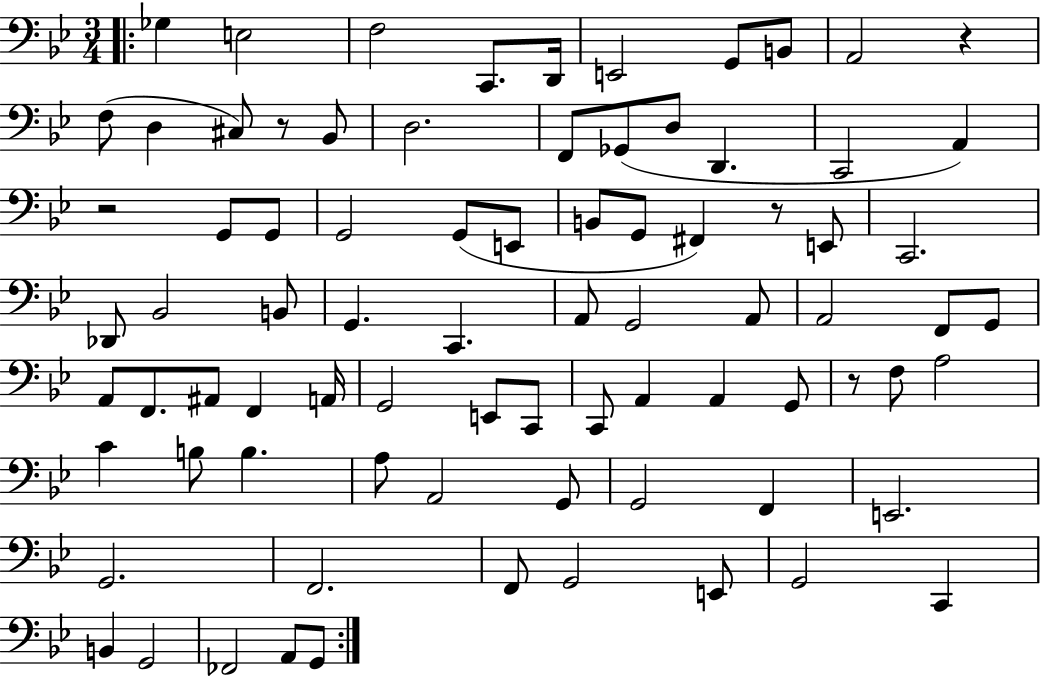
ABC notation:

X:1
T:
M:3/4
L:1/8
K:Bb clef=bass
|: _G,2 =E,4 | F,4 C,,3/2 D,,/2 | =E,,4 G,, =B,, | A,,4 z2 |
(F, D,2 ^C,) z B,, | D,6 | F,, (_G,, D, D,,3 | C,,4 A,,2) |
z4 G,, G,, | G,,4 (G,, =E,, | =B,, G,, ^F,,2) z =E,, | C,,6 |
_D,, B,,4 =B,, | G,,3 C,,3 | A,, G,,4 A,, | A,,4 F,, G,, |
A,, F,,3/2 ^A,, F,,2 =A,,/2 | G,,4 =E,, C,, | C,, A,,2 A,,2 G,, | z F, A,4 |
C2 =B, =B,3 | A, A,,4 G,, | G,,4 F,,2 | =E,,6 |
G,,6 | F,,6 | F,, G,,4 =E,, | G,,4 C,,2 |
=B,,2 G,,4 | _F,,4 A,, G,, :|